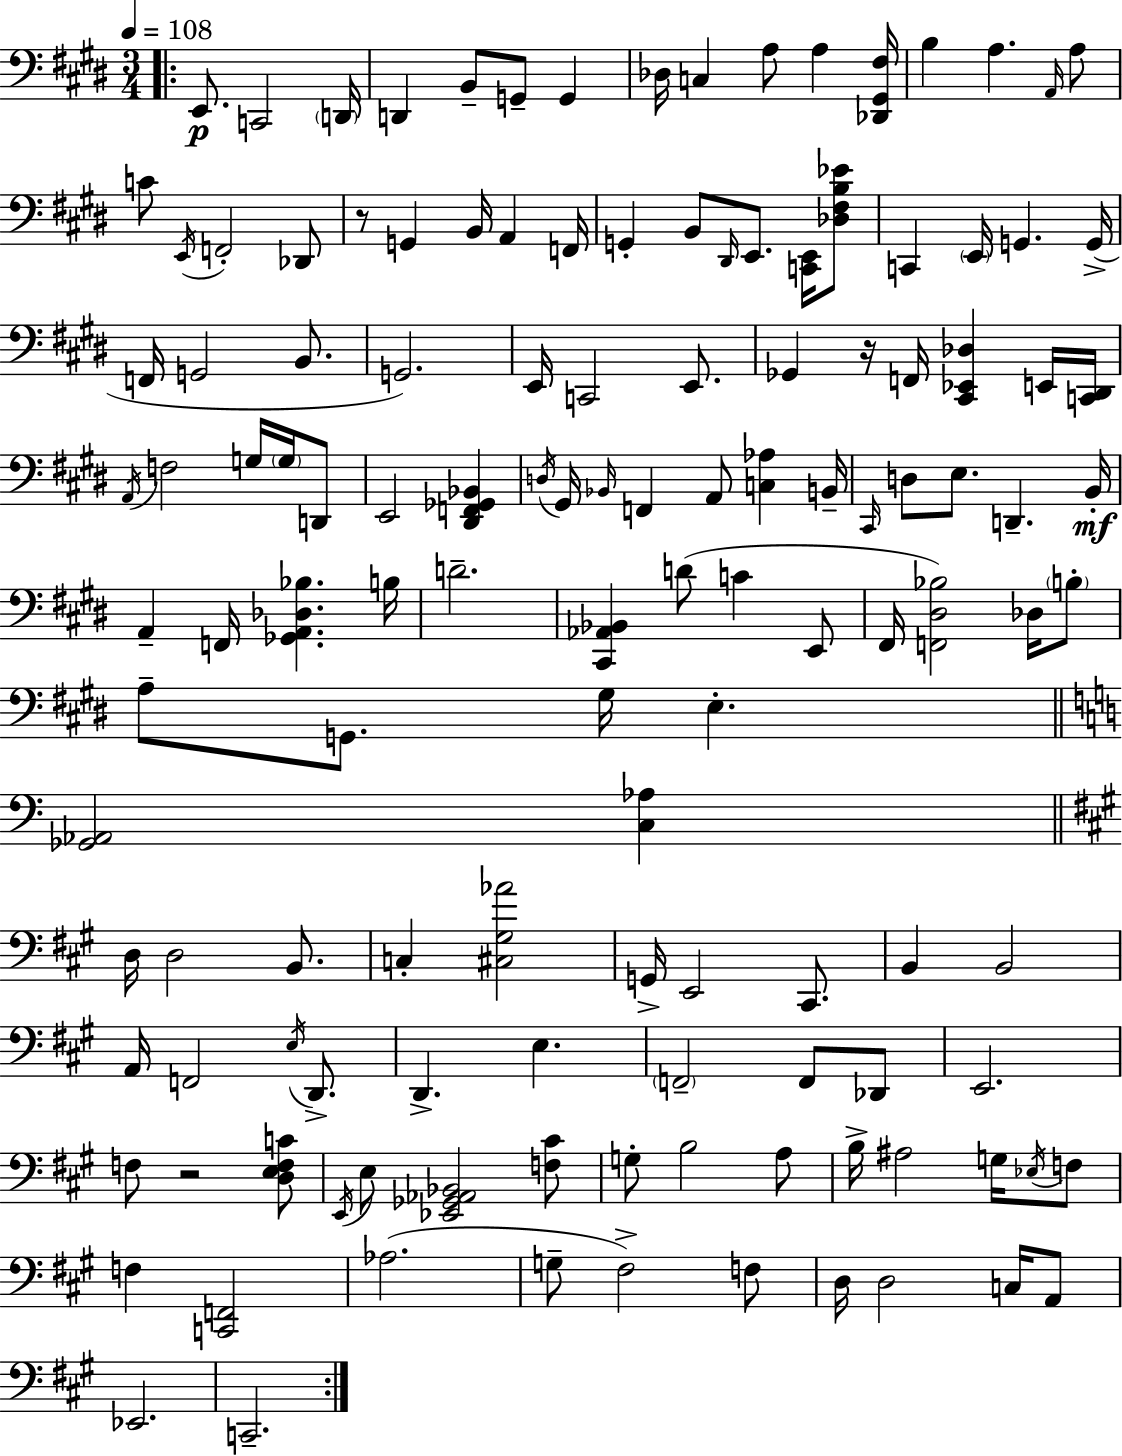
{
  \clef bass
  \numericTimeSignature
  \time 3/4
  \key e \major
  \tempo 4 = 108
  \repeat volta 2 { \bar ".|:" e,8.\p c,2 \parenthesize d,16 | d,4 b,8-- g,8-- g,4 | des16 c4 a8 a4 <des, gis, fis>16 | b4 a4. \grace { a,16 } a8 | \break c'8 \acciaccatura { e,16 } f,2-. des,8 | r8 g,4 b,16 a,4 f,16 | g,4-. b,8 \grace { dis,16 } e,8. <c, e,>16 <des fis b ees'>8 | c,4 \parenthesize e,16 g,4. g,16->( | \break f,16 g,2 b,8. | g,2.) | e,16 c,2 e,8. | ges,4 r16 f,16 <cis, ees, des>4 e,16 <c, dis,>16 | \break \acciaccatura { a,16 } f2 g16 \parenthesize g16 d,8 | e,2 <dis, f, ges, bes,>4 | \acciaccatura { d16 } gis,16 \grace { bes,16 } f,4 a,8 <c aes>4 b,16-- | \grace { cis,16 } d8 e8. d,4.-- b,16-.\mf | \break a,4-- f,16 <ges, a, des bes>4. b16 | d'2.-- | <cis, aes, bes,>4 d'8( c'4 e,8 | fis,16 <f, dis bes>2) des16 \parenthesize b8-. | \break a8-- g,8. gis16 e4.-. | \bar "||" \break \key c \major <ges, aes,>2 <c aes>4 | \bar "||" \break \key a \major d16 d2 b,8. | c4-. <cis gis aes'>2 | g,16-> e,2 cis,8. | b,4 b,2 | \break a,16 f,2 \acciaccatura { e16 } d,8.-> | d,4.-> e4. | \parenthesize f,2-- f,8 des,8 | e,2. | \break f8 r2 <d e f c'>8 | \acciaccatura { e,16 } e8 <ees, ges, aes, bes,>2 <f cis'>8 | g8-. b2 a8 | b16-> ais2 g16 \acciaccatura { ees16 } f8 | \break f4 <c, f,>2 | aes2.( | g8-- fis2->) f8 | d16 d2 c16 a,8 | \break ees,2. | c,2.-- | }
}